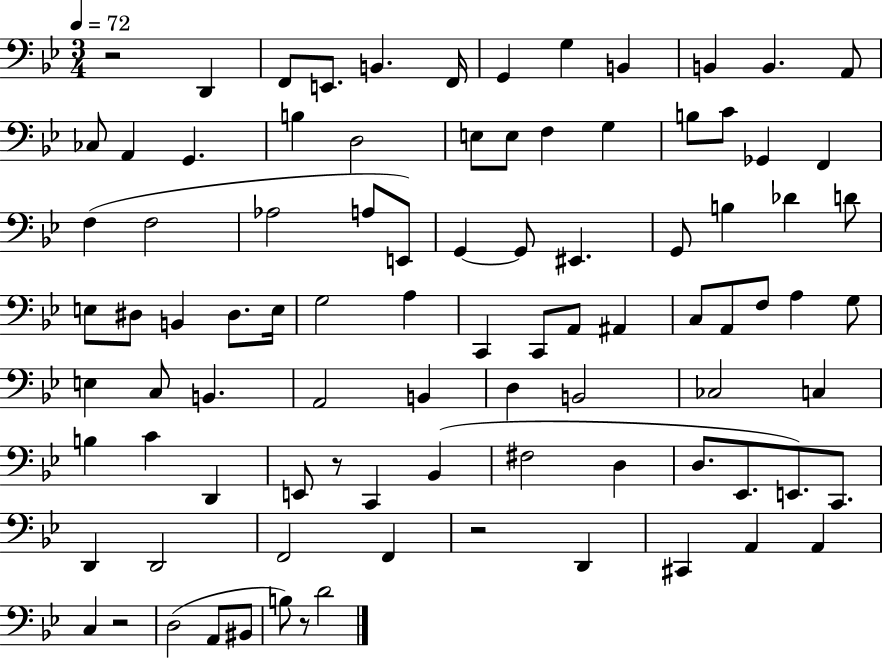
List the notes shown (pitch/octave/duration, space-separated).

R/h D2/q F2/e E2/e. B2/q. F2/s G2/q G3/q B2/q B2/q B2/q. A2/e Cb3/e A2/q G2/q. B3/q D3/h E3/e E3/e F3/q G3/q B3/e C4/e Gb2/q F2/q F3/q F3/h Ab3/h A3/e E2/e G2/q G2/e E#2/q. G2/e B3/q Db4/q D4/e E3/e D#3/e B2/q D#3/e. E3/s G3/h A3/q C2/q C2/e A2/e A#2/q C3/e A2/e F3/e A3/q G3/e E3/q C3/e B2/q. A2/h B2/q D3/q B2/h Cb3/h C3/q B3/q C4/q D2/q E2/e R/e C2/q Bb2/q F#3/h D3/q D3/e. Eb2/e. E2/e. C2/e. D2/q D2/h F2/h F2/q R/h D2/q C#2/q A2/q A2/q C3/q R/h D3/h A2/e B#2/e B3/e R/e D4/h